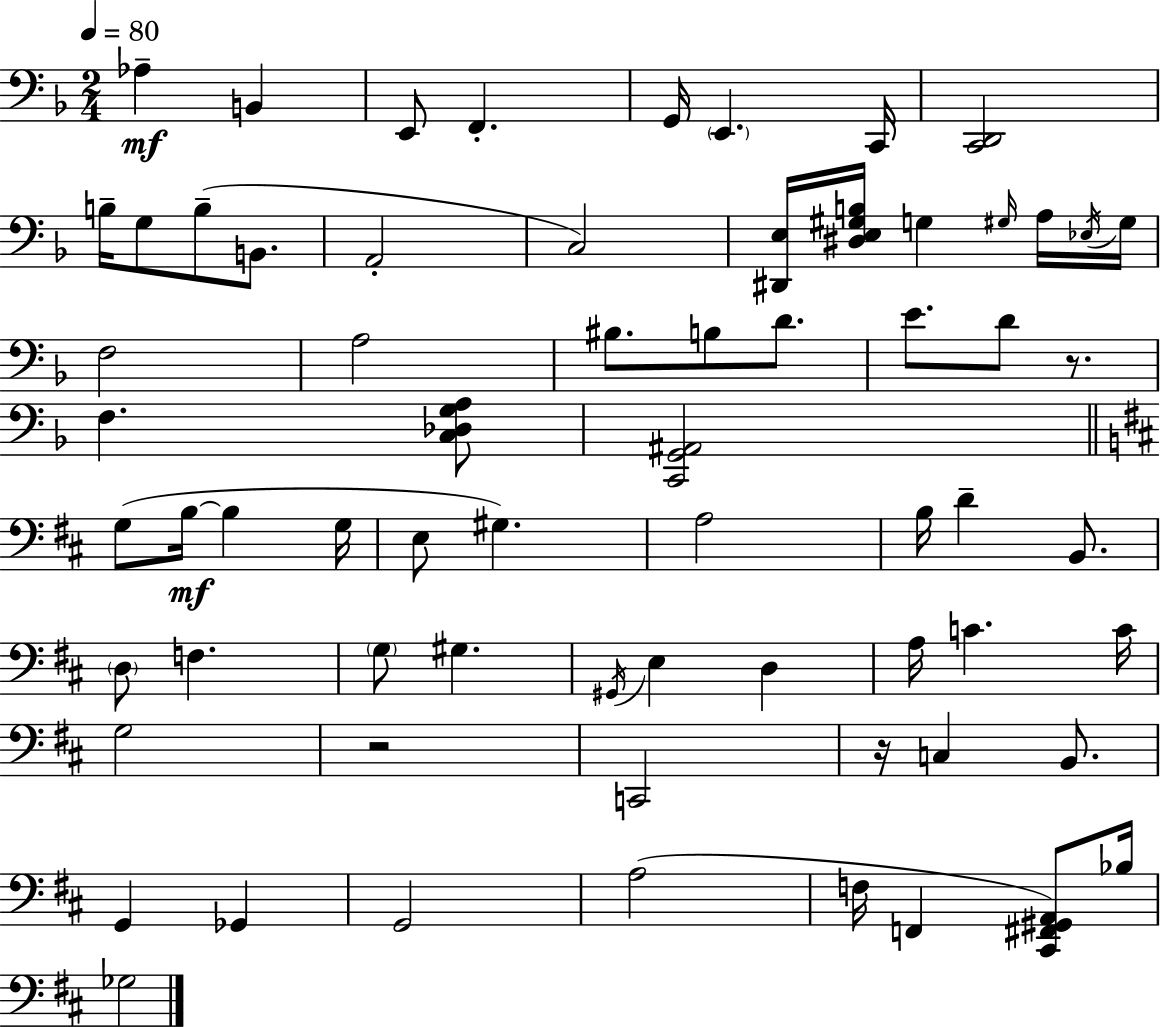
{
  \clef bass
  \numericTimeSignature
  \time 2/4
  \key f \major
  \tempo 4 = 80
  aes4--\mf b,4 | e,8 f,4.-. | g,16 \parenthesize e,4. c,16 | <c, d,>2 | \break b16-- g8 b8--( b,8. | a,2-. | c2) | <dis, e>16 <dis e gis b>16 g4 \grace { gis16 } a16 \acciaccatura { ees16 } gis16 | \break f2 | a2 | bis8. b8 d'8. | e'8. d'8 r8. | \break f4. <c des g a>8 | <c, g, ais,>2 | \bar "||" \break \key d \major g8( b16~\mf b4 g16 | e8 gis4.) | a2 | b16 d'4-- b,8. | \break \parenthesize d8 f4. | \parenthesize g8 gis4. | \acciaccatura { gis,16 } e4 d4 | a16 c'4. c'16 | \break g2 | r2 | c,2 | r16 c4 b,8. | \break g,4 ges,4 | g,2 | a2( | f16 f,4 <cis, fis, gis, a,>8) bes16 | \break ges2 | \bar "|."
}